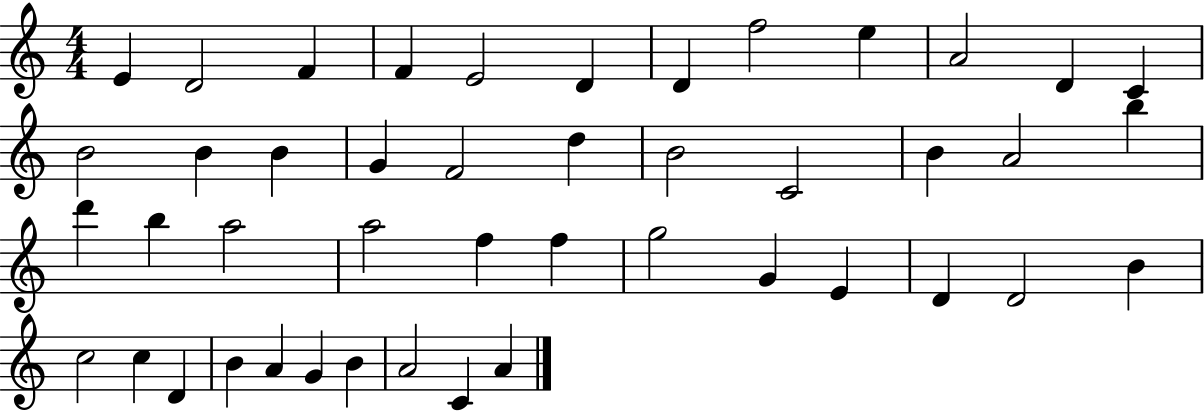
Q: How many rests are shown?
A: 0